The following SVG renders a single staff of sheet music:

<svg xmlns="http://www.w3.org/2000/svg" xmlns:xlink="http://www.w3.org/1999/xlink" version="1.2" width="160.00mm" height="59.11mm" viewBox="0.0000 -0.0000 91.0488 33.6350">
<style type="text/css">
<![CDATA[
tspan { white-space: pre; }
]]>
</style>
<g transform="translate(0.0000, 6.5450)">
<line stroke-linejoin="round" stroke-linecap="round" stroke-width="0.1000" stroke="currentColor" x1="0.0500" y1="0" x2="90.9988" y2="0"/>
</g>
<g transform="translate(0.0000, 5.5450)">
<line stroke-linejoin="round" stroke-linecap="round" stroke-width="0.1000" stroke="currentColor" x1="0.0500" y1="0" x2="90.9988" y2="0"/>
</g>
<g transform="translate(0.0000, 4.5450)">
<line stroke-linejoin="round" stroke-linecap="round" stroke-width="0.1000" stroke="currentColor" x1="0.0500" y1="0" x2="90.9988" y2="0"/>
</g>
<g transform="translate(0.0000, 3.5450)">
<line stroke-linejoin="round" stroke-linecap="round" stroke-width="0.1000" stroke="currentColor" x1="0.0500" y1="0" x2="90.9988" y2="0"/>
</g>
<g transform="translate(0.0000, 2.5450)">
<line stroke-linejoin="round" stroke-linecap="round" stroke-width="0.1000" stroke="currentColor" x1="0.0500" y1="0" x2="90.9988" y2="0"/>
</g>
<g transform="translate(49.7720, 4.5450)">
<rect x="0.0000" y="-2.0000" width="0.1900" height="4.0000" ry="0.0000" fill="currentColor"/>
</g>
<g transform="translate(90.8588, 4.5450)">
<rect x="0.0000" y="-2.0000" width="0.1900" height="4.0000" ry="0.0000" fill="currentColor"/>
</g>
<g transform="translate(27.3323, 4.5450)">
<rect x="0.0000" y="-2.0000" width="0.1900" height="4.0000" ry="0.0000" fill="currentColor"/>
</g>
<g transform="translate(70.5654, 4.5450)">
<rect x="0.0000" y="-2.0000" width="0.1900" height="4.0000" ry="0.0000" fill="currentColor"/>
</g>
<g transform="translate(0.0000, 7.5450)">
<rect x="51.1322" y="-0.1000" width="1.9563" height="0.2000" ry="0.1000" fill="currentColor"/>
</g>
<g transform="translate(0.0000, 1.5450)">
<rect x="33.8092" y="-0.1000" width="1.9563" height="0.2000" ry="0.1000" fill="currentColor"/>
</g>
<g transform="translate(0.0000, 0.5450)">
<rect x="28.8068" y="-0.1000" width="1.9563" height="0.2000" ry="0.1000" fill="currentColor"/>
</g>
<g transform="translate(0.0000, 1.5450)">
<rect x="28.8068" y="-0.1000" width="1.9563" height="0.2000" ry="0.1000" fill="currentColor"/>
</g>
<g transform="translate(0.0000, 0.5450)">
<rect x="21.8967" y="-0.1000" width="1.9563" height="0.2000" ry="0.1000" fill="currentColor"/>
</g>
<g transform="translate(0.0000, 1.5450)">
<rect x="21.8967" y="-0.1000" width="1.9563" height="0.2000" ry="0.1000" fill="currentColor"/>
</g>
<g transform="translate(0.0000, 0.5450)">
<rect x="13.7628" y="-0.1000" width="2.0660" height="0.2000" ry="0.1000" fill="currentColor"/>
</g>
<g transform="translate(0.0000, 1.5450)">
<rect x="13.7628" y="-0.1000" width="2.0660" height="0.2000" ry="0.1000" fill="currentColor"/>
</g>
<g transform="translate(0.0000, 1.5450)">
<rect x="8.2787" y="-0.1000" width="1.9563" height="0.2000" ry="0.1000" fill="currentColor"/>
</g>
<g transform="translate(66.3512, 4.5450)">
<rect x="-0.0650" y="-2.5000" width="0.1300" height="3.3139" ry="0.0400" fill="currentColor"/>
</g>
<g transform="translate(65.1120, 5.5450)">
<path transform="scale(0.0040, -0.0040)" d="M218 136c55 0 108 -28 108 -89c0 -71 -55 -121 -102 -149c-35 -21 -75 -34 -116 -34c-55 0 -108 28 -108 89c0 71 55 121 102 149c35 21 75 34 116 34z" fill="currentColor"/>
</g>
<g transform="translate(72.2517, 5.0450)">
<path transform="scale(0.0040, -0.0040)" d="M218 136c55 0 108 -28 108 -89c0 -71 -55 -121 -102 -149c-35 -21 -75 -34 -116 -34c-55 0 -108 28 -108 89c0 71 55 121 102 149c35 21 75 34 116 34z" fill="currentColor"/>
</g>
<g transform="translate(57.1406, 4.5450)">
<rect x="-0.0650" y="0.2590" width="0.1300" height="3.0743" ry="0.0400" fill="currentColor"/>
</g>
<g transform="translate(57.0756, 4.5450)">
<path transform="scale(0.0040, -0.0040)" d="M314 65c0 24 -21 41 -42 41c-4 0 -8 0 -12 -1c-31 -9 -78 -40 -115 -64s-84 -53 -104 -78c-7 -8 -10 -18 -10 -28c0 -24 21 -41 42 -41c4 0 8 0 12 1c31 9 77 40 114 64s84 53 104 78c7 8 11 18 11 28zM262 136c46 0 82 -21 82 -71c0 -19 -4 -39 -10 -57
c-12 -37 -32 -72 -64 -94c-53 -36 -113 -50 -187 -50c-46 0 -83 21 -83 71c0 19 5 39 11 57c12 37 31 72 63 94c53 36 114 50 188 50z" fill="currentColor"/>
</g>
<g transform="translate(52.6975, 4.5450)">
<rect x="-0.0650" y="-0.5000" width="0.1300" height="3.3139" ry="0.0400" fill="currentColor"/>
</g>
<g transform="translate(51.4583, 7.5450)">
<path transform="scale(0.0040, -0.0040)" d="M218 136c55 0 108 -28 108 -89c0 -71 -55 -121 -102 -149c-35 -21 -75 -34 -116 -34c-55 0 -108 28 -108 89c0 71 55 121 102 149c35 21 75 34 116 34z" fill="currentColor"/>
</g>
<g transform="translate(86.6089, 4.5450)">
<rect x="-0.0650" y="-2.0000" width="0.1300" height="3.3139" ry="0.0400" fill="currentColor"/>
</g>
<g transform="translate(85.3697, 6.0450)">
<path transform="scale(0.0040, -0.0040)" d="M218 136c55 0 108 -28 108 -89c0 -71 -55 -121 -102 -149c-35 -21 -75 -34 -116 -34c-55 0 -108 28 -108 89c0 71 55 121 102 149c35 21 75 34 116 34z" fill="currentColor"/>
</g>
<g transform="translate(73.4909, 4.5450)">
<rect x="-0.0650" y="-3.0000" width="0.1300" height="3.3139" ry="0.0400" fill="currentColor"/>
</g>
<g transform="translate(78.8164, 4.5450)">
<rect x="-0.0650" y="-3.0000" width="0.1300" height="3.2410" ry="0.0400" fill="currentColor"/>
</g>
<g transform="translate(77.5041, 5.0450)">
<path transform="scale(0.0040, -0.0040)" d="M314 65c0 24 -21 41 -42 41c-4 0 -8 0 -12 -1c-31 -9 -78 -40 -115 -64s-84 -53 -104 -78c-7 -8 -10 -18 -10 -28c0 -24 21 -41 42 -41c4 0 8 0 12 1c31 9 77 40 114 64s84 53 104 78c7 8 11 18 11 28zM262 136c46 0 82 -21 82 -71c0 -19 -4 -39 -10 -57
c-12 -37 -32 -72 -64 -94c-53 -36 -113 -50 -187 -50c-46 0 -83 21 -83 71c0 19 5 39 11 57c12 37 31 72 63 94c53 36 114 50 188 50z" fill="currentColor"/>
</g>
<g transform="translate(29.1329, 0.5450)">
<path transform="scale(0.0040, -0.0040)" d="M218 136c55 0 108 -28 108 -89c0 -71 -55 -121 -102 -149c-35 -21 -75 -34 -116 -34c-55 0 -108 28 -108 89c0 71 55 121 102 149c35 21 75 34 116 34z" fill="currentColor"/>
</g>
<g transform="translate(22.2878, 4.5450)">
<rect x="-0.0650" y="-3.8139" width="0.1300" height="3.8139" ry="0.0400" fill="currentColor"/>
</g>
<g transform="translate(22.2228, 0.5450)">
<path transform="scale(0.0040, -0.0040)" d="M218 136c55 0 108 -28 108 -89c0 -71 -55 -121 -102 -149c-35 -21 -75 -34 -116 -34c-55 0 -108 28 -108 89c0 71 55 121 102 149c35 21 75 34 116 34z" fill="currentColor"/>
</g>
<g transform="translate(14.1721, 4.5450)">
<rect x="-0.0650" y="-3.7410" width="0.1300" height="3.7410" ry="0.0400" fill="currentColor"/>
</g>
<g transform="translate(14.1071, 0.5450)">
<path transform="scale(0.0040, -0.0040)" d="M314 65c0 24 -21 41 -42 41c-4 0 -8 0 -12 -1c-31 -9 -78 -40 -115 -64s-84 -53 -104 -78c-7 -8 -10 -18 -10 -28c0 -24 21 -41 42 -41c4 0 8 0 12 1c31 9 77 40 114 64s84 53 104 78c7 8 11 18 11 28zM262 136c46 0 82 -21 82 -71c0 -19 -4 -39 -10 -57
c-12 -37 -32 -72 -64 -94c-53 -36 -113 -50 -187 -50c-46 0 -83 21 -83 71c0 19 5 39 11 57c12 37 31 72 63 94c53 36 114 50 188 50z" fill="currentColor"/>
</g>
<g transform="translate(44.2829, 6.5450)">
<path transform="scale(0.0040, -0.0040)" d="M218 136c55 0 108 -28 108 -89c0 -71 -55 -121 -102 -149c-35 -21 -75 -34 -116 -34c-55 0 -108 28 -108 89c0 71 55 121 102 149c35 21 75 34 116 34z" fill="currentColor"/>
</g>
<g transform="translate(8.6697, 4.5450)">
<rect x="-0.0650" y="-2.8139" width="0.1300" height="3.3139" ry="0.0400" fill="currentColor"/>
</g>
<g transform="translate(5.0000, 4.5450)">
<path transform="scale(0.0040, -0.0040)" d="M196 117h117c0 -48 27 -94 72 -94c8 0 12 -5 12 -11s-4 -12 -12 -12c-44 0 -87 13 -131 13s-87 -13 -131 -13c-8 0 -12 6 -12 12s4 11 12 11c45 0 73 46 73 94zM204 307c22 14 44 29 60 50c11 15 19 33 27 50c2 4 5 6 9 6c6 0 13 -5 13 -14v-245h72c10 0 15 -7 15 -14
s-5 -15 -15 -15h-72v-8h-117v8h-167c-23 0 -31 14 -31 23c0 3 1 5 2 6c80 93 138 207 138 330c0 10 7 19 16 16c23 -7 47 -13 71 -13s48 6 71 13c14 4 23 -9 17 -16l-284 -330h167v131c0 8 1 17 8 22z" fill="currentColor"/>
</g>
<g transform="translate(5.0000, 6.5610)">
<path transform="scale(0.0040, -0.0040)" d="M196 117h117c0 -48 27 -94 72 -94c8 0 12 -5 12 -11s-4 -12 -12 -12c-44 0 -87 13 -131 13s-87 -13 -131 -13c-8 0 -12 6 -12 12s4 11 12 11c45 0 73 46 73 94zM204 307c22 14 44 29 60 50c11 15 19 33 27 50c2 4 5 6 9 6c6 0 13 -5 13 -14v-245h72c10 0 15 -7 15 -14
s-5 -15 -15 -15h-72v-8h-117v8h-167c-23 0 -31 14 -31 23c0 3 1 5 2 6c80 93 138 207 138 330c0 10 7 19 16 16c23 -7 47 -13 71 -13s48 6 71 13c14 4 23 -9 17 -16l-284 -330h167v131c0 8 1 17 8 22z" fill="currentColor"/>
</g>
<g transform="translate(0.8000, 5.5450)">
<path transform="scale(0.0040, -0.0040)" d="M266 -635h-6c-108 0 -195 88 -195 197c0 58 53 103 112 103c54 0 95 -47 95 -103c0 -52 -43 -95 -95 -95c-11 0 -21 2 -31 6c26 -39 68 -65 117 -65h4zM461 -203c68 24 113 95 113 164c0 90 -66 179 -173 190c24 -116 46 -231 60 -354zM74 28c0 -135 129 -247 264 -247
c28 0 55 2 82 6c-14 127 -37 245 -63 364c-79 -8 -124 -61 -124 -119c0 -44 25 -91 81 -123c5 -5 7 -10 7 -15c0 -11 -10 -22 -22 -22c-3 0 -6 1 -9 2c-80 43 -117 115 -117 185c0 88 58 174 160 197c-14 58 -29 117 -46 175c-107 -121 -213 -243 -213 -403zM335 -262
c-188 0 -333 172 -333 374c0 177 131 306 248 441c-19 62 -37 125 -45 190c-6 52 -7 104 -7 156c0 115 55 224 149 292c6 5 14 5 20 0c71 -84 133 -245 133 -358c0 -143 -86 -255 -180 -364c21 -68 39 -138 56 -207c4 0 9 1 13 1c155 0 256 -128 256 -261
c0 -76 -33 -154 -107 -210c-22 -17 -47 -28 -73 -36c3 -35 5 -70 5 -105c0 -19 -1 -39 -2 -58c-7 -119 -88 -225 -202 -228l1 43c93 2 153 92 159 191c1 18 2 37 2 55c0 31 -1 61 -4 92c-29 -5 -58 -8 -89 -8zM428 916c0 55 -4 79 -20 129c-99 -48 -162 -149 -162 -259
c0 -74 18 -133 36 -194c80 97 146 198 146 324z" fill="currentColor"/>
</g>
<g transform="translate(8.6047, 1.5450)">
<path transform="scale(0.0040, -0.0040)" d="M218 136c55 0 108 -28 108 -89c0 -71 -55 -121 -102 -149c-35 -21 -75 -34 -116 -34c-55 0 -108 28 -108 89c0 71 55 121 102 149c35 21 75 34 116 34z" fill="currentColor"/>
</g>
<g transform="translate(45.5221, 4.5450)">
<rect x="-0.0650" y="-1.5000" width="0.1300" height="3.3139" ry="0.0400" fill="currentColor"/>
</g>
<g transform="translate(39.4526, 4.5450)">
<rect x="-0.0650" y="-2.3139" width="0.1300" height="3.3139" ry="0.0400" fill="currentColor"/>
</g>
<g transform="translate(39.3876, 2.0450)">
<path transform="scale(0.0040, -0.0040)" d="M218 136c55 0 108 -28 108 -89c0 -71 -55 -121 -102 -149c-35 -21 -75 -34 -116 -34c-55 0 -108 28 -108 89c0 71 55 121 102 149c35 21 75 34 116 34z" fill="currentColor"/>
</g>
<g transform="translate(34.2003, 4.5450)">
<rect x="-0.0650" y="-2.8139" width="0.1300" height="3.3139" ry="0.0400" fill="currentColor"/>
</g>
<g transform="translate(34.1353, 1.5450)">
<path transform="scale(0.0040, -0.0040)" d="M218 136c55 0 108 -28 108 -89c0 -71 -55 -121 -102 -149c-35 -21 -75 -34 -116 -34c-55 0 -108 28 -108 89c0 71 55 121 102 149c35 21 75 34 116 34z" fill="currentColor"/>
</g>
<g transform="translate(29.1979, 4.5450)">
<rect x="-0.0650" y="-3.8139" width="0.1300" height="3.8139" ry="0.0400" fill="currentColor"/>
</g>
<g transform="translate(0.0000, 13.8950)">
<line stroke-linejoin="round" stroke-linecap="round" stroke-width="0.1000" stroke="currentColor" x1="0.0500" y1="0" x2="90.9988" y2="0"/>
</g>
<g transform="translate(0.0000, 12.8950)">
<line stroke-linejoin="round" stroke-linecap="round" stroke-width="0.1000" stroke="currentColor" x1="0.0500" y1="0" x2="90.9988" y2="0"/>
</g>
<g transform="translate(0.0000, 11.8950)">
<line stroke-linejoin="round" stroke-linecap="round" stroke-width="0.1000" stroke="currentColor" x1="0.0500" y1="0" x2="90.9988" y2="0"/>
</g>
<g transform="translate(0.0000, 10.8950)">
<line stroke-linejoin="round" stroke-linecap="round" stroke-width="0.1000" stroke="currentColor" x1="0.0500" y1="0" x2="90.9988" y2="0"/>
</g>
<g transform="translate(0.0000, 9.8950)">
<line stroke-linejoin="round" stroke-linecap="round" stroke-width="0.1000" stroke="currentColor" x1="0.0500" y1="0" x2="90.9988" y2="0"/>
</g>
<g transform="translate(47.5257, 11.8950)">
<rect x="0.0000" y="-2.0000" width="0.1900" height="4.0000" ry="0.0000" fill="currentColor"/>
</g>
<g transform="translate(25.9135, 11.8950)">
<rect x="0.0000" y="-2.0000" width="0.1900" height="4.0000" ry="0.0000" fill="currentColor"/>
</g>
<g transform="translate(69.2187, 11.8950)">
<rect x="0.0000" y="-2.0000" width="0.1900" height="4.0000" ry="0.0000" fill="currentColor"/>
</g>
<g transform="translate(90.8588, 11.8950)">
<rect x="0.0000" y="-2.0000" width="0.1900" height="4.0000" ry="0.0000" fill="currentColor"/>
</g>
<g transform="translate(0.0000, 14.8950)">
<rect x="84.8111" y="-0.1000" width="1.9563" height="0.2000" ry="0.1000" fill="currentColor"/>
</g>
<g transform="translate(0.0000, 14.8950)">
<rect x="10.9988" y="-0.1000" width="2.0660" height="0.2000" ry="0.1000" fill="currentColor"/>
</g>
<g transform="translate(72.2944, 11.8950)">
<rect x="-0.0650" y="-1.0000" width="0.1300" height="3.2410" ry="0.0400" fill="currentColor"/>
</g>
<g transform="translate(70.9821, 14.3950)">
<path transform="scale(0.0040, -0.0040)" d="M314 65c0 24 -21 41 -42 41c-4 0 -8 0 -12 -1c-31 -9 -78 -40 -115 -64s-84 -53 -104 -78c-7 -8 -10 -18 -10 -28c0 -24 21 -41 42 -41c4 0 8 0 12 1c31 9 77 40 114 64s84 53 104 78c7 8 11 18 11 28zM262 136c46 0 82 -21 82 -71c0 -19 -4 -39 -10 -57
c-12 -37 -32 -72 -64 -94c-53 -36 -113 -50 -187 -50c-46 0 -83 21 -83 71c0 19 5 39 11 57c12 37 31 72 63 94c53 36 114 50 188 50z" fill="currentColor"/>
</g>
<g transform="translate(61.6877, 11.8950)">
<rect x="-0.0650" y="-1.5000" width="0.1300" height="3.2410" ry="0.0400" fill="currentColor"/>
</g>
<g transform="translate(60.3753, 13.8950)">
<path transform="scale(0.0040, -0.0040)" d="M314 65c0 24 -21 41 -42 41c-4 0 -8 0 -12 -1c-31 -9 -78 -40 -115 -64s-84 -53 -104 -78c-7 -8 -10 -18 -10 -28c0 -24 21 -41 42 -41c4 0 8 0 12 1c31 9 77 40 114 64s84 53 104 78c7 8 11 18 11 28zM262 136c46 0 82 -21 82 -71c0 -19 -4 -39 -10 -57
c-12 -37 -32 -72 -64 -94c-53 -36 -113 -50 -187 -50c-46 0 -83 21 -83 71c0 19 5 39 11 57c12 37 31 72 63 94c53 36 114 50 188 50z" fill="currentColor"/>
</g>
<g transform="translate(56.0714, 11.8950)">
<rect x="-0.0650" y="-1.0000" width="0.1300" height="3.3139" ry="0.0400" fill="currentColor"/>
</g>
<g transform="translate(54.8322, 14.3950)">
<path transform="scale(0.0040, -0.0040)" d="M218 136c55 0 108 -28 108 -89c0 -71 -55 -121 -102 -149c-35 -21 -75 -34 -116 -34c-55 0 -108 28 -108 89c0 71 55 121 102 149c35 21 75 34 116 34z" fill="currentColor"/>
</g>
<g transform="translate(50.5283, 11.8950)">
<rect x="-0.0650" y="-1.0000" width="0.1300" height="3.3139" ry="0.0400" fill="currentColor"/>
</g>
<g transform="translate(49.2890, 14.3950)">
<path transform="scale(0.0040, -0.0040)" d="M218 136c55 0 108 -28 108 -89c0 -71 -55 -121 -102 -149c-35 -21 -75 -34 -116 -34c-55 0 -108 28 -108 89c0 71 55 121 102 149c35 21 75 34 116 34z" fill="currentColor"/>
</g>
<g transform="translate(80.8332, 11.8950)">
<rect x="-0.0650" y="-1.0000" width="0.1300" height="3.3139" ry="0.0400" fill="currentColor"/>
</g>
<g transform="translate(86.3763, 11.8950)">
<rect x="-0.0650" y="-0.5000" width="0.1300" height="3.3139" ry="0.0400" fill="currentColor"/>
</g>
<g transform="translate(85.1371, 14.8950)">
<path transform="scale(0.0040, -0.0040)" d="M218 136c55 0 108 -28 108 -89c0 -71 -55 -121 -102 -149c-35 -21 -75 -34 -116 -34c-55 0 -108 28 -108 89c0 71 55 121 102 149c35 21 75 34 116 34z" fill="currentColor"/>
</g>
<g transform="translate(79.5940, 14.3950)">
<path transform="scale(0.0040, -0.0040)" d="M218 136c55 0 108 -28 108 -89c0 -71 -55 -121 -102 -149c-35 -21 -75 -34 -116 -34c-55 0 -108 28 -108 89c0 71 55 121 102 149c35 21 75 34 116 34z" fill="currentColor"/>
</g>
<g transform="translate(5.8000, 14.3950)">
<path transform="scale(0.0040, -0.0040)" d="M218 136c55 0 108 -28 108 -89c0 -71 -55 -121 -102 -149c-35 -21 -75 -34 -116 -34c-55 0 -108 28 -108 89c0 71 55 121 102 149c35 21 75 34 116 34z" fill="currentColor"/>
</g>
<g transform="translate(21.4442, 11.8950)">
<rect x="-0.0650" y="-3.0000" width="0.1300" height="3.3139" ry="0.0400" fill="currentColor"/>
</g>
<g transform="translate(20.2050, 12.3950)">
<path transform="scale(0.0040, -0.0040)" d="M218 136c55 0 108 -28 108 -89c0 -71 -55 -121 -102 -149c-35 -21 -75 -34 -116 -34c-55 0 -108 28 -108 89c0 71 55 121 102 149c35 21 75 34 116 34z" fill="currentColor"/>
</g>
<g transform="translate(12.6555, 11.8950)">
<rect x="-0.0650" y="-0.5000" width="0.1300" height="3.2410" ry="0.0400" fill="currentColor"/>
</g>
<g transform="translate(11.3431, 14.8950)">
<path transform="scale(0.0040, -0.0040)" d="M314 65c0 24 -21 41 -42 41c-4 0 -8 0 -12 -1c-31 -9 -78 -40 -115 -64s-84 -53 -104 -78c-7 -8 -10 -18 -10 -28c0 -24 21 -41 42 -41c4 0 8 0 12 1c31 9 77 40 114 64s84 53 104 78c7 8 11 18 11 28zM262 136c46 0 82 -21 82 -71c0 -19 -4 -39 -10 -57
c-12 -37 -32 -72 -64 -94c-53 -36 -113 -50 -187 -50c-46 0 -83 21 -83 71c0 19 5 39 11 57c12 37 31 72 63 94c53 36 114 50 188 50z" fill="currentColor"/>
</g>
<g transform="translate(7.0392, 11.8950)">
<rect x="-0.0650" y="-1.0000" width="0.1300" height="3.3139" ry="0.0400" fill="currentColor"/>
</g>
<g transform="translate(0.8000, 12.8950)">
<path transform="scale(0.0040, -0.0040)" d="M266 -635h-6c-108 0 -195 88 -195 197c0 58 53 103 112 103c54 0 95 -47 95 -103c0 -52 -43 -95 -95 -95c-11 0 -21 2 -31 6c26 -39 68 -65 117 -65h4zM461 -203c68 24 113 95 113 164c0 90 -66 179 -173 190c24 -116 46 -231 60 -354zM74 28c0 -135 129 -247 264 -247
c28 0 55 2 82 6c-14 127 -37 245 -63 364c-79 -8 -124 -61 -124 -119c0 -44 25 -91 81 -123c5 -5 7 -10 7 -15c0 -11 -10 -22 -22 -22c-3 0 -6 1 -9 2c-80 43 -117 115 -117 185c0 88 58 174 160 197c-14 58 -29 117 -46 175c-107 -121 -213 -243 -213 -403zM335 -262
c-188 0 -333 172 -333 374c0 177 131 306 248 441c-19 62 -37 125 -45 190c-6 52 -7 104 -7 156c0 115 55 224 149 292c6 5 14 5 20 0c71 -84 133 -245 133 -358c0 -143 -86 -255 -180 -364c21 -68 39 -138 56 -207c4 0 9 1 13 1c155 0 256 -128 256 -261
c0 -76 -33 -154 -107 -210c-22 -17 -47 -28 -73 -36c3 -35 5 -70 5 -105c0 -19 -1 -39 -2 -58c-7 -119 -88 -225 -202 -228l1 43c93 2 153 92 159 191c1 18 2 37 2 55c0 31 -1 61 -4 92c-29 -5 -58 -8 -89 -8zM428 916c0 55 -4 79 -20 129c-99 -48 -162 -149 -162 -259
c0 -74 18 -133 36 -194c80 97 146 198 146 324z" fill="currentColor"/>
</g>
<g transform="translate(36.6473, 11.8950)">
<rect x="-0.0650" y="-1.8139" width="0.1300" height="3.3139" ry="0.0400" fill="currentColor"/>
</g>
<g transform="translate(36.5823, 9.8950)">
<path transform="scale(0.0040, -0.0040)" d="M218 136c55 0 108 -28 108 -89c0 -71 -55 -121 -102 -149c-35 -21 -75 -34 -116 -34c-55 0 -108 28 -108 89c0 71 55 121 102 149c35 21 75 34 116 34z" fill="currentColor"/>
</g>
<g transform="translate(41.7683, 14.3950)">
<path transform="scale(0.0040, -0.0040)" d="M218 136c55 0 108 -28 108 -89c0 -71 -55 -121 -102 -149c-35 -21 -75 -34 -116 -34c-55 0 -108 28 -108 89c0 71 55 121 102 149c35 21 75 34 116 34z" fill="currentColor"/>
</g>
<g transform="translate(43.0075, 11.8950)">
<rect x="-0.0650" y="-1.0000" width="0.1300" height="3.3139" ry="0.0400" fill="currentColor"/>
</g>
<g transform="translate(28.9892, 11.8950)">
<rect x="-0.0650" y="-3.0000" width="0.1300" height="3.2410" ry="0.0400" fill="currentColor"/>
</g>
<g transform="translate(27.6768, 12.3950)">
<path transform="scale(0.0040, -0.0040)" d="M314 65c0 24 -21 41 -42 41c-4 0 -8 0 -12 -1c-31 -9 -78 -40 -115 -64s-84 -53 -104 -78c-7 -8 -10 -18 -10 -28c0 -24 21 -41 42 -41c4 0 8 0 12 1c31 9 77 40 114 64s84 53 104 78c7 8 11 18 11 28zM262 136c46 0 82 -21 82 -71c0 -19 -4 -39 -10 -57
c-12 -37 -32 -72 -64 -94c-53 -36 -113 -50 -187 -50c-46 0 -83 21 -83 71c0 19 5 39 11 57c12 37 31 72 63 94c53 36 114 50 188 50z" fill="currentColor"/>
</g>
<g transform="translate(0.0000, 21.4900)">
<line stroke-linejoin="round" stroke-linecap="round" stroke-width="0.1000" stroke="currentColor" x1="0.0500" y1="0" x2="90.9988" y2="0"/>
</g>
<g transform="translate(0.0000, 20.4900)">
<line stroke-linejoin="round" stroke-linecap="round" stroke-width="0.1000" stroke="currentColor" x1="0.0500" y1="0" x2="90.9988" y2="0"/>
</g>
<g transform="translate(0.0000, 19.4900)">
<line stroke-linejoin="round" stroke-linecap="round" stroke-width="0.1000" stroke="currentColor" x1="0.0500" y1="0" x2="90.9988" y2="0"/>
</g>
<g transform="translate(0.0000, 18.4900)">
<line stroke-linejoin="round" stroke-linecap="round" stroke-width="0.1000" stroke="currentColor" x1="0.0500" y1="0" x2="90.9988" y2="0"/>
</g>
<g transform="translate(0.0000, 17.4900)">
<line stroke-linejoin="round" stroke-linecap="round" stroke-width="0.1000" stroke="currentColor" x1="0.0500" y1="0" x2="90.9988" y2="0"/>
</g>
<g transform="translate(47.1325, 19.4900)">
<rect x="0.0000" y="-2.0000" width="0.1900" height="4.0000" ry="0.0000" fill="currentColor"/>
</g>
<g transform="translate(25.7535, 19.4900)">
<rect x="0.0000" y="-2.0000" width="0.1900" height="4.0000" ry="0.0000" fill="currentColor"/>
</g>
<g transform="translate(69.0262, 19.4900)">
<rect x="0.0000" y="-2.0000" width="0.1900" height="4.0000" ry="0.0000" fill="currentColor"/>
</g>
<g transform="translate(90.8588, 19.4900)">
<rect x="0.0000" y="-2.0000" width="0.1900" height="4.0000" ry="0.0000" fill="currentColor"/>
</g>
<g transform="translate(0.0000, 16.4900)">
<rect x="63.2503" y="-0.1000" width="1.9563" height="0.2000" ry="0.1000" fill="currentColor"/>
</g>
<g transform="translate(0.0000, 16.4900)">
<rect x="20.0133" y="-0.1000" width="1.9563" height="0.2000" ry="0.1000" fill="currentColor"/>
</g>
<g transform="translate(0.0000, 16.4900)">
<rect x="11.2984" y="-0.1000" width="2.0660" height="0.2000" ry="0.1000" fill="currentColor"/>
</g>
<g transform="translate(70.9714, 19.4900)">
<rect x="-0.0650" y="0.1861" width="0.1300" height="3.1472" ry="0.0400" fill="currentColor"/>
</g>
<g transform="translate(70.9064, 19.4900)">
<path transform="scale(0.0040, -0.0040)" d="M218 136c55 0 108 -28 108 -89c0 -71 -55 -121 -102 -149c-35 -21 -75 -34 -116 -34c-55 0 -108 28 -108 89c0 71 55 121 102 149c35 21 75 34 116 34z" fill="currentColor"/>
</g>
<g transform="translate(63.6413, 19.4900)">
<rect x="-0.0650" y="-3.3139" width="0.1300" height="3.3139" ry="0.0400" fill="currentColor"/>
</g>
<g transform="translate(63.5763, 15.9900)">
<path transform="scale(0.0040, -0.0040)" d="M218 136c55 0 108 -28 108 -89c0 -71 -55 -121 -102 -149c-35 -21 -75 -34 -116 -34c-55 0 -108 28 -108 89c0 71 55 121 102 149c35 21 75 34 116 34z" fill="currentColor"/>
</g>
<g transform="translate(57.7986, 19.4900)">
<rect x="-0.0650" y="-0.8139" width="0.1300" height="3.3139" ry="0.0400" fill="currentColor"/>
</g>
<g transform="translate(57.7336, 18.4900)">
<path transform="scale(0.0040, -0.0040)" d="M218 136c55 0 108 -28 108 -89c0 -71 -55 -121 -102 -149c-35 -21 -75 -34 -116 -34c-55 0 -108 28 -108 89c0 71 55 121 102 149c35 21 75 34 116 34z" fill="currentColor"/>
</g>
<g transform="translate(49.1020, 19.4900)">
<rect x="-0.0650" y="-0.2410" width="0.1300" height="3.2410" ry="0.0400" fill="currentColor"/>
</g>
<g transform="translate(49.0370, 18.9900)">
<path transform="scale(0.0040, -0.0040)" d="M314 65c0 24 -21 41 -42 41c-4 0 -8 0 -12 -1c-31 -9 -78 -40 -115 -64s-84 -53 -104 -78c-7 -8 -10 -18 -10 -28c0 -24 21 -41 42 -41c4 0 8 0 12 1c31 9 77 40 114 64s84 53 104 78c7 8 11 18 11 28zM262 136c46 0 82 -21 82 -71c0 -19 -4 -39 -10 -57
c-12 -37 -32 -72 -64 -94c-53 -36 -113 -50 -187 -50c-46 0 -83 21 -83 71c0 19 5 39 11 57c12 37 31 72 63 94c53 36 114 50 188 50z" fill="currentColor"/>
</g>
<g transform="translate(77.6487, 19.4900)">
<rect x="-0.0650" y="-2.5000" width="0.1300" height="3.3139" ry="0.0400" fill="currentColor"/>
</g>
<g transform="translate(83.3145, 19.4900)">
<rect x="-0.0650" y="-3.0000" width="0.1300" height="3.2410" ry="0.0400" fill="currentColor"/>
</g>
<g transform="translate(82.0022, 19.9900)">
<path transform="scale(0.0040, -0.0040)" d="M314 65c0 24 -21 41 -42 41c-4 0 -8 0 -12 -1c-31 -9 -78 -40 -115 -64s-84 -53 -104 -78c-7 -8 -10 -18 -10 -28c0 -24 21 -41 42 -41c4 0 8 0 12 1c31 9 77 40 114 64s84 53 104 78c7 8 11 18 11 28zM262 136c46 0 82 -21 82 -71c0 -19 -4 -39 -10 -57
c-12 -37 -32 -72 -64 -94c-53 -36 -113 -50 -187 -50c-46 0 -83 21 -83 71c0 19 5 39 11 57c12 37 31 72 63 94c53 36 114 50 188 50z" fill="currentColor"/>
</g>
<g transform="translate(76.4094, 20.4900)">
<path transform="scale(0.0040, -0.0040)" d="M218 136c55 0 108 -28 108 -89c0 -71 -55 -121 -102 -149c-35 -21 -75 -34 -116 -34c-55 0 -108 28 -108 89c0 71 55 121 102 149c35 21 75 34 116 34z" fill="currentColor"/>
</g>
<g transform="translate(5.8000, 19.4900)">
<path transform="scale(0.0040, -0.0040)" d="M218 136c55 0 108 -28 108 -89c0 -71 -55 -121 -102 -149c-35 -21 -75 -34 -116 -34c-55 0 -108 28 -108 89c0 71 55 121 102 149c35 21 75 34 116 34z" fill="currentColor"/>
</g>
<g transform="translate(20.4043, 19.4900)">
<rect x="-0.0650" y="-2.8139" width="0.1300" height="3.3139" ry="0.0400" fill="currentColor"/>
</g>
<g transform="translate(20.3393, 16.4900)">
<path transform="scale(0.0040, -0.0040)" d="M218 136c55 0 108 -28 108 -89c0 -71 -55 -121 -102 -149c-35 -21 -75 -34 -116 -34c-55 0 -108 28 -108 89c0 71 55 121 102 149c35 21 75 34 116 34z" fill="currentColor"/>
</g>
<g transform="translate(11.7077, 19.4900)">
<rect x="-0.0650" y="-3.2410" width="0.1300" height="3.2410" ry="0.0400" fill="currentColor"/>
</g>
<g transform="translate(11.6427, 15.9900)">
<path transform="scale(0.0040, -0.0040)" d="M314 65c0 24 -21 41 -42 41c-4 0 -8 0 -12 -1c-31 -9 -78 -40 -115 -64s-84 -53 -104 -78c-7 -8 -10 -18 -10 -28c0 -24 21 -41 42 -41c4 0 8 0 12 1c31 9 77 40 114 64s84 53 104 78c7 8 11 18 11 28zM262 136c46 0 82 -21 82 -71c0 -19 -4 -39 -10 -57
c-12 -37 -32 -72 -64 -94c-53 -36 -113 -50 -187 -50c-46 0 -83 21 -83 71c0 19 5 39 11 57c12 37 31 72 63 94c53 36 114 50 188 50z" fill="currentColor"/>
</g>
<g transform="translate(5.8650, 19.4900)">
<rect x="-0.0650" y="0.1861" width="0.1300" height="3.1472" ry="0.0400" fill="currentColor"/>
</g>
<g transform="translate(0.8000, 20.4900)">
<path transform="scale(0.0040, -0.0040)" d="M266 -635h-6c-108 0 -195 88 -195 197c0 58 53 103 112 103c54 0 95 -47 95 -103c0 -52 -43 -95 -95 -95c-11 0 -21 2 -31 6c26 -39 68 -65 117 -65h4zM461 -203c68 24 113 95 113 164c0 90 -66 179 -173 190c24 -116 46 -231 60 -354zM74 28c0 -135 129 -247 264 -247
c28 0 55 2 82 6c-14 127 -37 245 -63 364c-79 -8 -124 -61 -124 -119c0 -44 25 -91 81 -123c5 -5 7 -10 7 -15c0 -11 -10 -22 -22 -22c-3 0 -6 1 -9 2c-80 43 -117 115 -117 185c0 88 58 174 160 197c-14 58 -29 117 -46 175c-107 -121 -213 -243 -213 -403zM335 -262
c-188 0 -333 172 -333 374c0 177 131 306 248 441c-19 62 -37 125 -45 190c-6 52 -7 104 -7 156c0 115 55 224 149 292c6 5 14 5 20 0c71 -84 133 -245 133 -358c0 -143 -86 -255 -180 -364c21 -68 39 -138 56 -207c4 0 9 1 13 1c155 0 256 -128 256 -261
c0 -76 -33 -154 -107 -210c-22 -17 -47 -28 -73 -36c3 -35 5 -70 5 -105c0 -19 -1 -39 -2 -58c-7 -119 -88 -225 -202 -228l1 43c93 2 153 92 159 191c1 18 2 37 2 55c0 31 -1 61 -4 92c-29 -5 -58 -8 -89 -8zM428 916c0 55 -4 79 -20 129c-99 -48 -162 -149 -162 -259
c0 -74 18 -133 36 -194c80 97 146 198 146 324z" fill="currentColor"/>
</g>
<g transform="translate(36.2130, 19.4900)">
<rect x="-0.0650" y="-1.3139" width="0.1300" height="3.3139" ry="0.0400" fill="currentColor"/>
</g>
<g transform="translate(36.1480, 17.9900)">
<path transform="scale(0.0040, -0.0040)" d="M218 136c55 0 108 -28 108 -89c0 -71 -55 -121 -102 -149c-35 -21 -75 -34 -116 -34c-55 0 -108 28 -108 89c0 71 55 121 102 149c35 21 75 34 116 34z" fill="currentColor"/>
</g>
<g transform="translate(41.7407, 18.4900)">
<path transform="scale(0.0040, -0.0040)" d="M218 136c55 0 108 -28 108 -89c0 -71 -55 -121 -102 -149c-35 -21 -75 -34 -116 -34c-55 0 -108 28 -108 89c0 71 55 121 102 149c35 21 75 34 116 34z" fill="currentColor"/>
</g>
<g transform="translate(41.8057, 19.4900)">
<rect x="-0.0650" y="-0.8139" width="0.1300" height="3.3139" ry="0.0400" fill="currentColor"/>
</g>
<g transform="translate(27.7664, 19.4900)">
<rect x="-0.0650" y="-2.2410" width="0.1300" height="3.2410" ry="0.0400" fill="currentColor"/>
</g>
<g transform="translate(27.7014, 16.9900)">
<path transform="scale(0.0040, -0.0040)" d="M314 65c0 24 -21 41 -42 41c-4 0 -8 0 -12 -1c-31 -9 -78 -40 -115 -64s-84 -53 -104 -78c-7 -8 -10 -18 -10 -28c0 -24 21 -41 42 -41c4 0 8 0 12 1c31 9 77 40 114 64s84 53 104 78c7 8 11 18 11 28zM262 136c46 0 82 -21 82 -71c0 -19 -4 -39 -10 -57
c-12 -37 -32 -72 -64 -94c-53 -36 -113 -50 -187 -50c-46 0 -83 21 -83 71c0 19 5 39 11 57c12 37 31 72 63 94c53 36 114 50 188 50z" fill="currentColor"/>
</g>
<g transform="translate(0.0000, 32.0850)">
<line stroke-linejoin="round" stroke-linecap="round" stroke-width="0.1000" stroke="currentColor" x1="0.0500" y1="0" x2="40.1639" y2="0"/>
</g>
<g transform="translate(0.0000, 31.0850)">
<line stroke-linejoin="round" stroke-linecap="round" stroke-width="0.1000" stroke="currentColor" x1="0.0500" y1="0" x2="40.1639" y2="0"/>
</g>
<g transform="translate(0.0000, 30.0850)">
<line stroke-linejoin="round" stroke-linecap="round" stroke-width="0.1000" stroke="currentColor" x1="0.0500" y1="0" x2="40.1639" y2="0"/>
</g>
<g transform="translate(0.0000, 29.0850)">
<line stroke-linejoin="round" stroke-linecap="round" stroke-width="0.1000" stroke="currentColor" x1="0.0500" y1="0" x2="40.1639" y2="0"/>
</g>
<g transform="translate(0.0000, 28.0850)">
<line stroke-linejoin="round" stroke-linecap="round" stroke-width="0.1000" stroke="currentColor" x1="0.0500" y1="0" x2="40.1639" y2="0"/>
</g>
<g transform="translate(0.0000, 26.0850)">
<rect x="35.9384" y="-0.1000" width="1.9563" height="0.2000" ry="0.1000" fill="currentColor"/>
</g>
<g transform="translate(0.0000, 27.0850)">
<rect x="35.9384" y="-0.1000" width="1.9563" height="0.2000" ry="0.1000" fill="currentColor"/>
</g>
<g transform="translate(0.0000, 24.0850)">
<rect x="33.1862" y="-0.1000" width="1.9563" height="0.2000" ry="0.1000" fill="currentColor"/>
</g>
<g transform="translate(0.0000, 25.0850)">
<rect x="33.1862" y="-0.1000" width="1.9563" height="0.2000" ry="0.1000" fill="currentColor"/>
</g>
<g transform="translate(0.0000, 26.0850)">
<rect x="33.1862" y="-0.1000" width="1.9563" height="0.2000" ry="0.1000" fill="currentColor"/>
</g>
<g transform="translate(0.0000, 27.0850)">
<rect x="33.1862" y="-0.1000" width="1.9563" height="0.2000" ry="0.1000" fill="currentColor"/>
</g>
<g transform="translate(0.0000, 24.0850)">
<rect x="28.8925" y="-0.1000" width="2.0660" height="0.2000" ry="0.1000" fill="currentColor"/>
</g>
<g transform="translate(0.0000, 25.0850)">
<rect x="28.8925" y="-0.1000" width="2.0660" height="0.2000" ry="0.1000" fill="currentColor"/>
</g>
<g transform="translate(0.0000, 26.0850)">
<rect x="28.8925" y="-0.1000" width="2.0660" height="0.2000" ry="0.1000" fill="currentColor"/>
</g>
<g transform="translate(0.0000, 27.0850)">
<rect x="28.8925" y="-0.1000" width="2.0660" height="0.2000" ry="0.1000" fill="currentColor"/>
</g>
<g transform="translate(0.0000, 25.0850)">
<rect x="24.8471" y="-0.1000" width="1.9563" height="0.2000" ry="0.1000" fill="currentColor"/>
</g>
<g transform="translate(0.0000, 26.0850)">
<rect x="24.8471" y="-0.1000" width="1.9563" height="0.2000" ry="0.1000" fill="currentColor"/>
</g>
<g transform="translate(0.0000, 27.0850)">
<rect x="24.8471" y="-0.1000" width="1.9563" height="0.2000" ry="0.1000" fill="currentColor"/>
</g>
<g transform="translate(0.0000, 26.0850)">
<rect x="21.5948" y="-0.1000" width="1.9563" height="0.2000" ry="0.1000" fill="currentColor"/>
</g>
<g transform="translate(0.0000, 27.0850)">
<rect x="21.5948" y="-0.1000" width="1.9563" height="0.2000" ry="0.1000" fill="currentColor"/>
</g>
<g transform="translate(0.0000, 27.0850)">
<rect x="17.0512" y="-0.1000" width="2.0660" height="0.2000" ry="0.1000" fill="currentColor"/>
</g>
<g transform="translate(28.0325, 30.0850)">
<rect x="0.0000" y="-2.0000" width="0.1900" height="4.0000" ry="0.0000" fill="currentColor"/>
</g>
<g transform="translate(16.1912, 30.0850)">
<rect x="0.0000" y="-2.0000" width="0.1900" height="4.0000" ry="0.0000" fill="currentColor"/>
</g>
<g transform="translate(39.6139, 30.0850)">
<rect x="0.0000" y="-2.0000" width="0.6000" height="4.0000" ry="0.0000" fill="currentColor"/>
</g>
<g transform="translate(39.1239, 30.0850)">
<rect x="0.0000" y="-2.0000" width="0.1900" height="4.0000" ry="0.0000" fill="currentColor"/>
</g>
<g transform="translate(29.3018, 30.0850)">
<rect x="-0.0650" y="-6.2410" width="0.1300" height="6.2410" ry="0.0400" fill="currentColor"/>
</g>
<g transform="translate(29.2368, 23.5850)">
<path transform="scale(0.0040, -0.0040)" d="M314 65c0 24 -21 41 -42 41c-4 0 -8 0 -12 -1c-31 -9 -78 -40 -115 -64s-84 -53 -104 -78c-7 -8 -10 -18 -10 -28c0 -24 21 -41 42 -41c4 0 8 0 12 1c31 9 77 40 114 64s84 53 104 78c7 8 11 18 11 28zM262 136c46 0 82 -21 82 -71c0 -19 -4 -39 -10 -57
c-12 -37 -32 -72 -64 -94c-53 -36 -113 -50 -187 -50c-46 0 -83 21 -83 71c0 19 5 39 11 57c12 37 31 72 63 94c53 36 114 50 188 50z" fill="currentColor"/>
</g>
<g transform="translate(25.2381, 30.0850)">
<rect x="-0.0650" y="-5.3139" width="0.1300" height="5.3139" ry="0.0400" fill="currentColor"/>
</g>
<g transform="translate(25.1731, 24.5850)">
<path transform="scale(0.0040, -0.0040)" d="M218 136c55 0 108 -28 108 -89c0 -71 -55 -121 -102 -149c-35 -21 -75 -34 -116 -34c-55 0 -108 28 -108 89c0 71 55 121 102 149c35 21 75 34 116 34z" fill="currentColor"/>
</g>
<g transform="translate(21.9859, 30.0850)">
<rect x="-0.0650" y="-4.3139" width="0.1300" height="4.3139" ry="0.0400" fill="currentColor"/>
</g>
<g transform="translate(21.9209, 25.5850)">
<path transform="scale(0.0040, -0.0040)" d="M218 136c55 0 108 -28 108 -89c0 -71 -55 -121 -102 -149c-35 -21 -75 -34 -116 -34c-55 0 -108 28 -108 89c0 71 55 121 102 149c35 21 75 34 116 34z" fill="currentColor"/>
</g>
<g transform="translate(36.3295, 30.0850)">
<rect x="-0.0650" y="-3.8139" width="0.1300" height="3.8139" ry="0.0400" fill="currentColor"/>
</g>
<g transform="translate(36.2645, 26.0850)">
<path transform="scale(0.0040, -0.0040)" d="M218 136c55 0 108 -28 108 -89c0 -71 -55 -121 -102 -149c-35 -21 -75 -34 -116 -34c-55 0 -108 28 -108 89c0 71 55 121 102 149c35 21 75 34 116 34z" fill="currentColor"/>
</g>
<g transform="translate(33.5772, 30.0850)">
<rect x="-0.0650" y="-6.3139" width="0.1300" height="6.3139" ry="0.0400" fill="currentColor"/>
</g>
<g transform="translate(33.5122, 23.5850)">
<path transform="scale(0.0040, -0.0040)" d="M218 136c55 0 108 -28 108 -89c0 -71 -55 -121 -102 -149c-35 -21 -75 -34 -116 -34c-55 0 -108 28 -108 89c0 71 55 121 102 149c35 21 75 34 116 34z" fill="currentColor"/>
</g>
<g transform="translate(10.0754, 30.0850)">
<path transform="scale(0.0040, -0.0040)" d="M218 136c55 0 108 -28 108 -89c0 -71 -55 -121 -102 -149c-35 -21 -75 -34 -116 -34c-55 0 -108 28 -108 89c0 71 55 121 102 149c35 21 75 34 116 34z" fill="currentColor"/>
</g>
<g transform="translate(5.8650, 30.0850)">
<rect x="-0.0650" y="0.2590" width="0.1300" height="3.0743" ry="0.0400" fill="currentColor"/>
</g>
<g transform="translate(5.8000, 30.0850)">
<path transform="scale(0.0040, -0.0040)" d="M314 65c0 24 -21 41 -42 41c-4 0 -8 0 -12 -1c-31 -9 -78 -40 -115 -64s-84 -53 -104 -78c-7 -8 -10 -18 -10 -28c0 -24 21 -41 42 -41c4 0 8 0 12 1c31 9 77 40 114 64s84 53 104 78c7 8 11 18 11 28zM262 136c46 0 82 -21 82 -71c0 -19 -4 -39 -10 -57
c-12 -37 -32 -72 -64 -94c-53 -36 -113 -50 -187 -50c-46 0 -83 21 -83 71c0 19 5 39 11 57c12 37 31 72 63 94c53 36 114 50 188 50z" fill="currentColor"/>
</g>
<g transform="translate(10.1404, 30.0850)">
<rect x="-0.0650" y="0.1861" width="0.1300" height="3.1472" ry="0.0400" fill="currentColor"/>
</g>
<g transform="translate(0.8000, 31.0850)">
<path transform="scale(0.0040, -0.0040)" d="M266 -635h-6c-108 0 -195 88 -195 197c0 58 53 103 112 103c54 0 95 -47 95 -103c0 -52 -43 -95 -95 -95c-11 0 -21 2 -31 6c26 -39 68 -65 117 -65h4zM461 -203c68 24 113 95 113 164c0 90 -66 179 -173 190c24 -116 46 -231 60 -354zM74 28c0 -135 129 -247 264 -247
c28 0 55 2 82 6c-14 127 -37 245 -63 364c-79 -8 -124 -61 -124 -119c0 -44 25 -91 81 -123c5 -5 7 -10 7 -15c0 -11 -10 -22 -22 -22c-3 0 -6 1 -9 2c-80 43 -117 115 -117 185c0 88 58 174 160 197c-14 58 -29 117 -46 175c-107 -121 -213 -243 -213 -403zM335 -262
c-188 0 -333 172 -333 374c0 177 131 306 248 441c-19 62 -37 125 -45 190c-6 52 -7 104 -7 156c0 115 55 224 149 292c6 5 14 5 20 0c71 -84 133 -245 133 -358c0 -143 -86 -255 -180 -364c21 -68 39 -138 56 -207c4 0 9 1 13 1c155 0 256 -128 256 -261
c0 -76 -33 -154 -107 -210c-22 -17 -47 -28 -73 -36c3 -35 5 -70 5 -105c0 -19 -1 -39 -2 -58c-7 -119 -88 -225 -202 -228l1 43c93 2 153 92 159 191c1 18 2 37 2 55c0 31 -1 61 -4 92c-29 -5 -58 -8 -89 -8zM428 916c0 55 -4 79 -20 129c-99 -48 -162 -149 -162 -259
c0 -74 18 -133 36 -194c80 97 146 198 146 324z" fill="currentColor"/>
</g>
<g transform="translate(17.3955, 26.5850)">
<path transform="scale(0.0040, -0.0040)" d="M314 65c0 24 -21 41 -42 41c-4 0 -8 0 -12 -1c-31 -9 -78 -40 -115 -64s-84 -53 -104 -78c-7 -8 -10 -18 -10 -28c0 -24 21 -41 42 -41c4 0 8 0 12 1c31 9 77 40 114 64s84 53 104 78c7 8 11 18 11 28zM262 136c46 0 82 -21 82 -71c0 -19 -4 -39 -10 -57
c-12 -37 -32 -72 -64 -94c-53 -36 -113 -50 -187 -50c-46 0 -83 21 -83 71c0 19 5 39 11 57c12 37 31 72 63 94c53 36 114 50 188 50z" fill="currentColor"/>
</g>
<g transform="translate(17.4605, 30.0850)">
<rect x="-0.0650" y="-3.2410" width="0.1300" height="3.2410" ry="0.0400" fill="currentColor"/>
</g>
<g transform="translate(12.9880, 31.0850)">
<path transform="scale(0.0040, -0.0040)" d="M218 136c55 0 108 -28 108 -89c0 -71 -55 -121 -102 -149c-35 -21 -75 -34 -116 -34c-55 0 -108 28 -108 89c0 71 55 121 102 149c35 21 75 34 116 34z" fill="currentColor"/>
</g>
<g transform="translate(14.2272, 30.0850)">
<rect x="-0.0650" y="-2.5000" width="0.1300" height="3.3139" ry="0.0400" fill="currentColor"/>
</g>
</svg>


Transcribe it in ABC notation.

X:1
T:
M:4/4
L:1/8
K:C
a2 c'4 c'2 | c'2 a2 g2 E2 | C2 B4 G2 | A2 A4 F2 |
D2 C4 A2 | A4 f2 D2 | D2 D2 E4 | D4 D2 C2 |
B2 b4 a2 | g4 e2 d2 | c4 d2 b2 | B2 G2 A4 |
B4 B2 G2 | b4 d'2 f'2 | a'4 a'2 c'2 |]